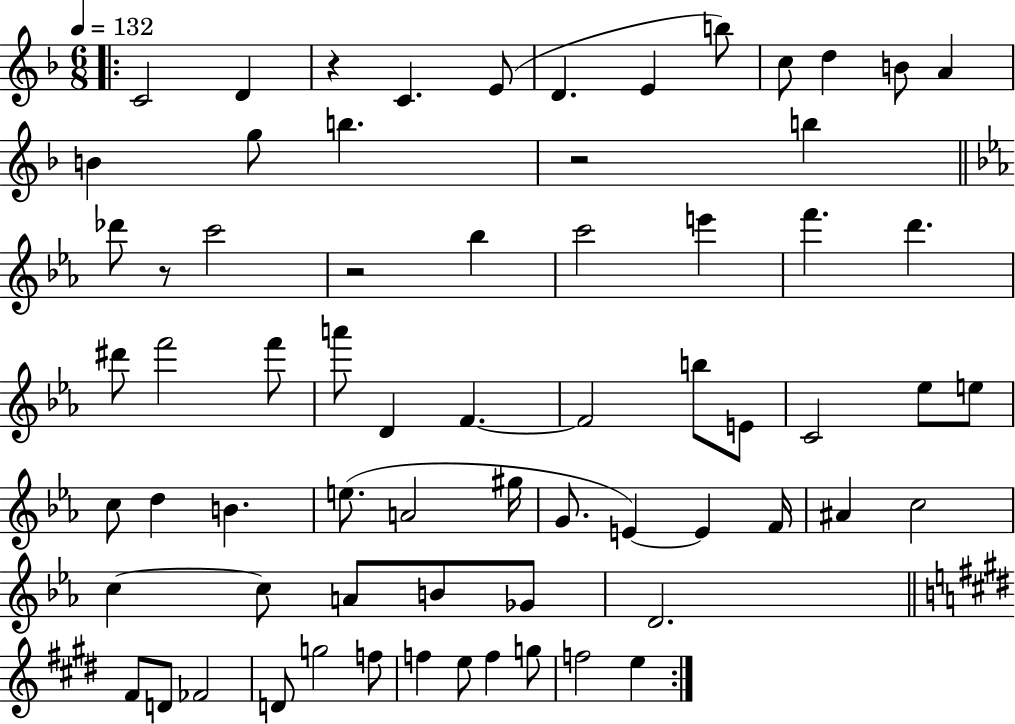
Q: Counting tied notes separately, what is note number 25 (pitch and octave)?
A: F6